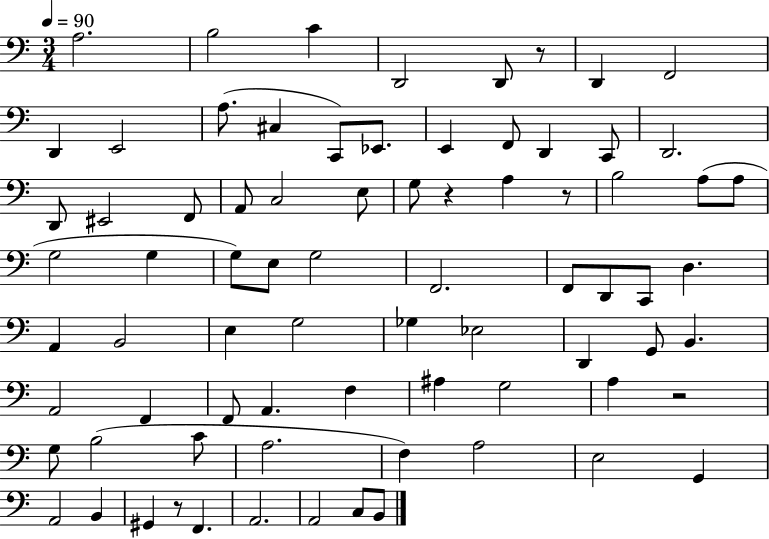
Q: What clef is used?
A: bass